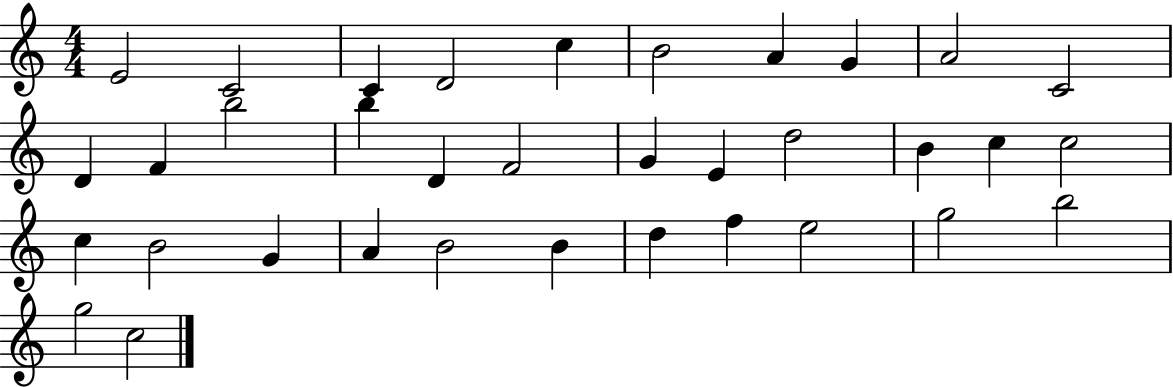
E4/h C4/h C4/q D4/h C5/q B4/h A4/q G4/q A4/h C4/h D4/q F4/q B5/h B5/q D4/q F4/h G4/q E4/q D5/h B4/q C5/q C5/h C5/q B4/h G4/q A4/q B4/h B4/q D5/q F5/q E5/h G5/h B5/h G5/h C5/h